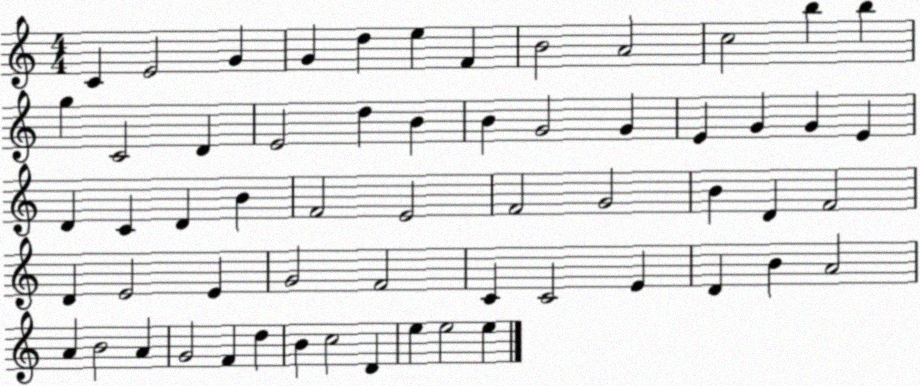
X:1
T:
M:4/4
L:1/8
K:C
C2 E4 G2 | G2 d2 e2 F2 | B4 A4 | c4 b2 b2 |
g2 C4 D2 | E4 d2 B2 | B2 G4 G2 | E2 G2 G2 E2 |
D2 C2 D2 B2 | F4 E4 | F4 G4 | B2 D2 F4 |
D2 E4 E2 | G4 F4 | C2 C4 E2 | D2 B2 A4 |
A2 B4 A2 | G4 F2 d2 | B2 c4 D2 | e2 e4 e2 |]